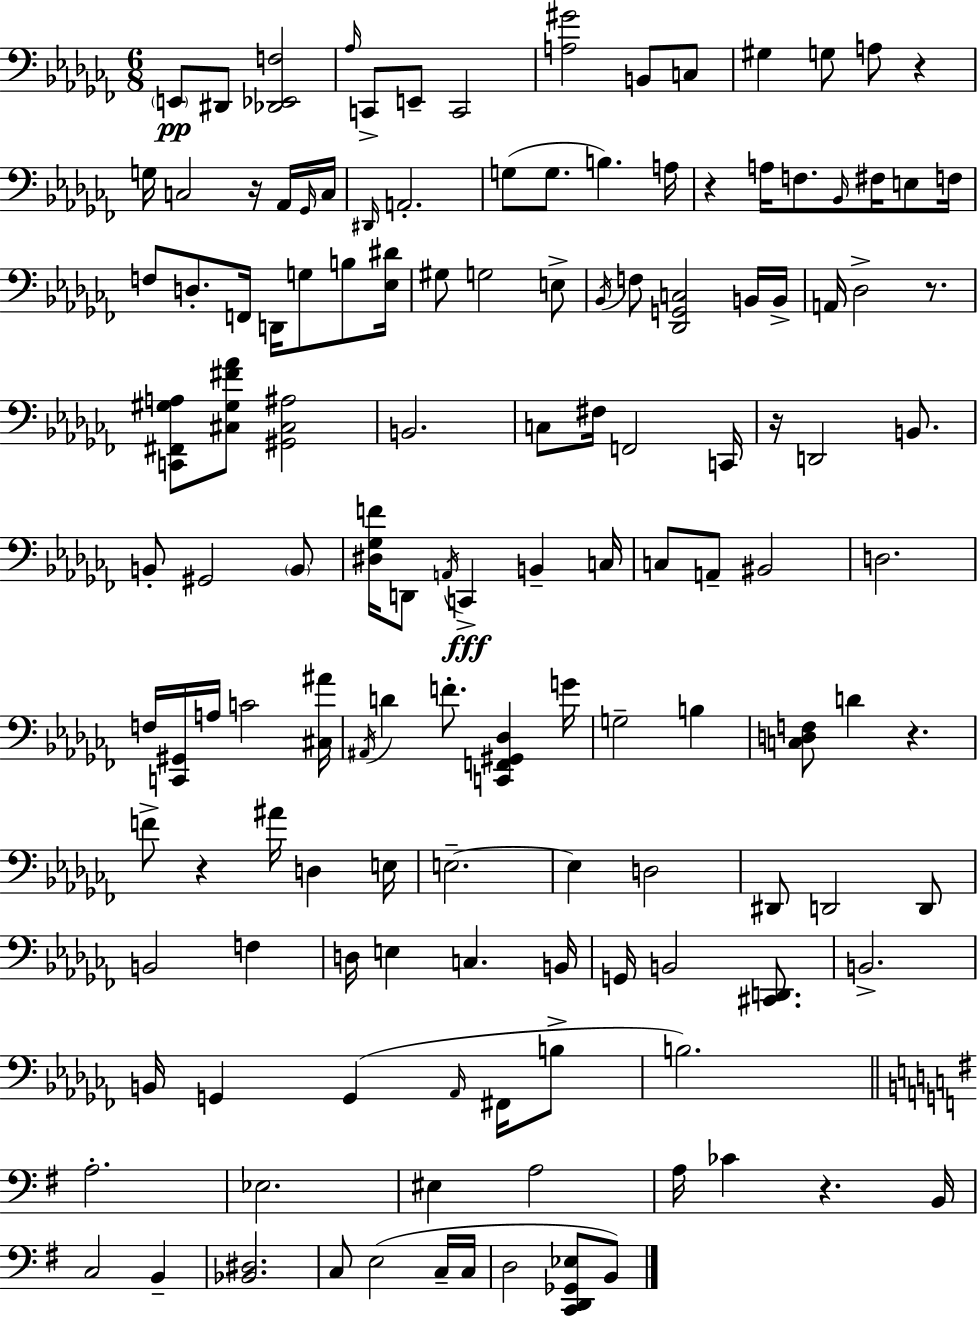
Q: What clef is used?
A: bass